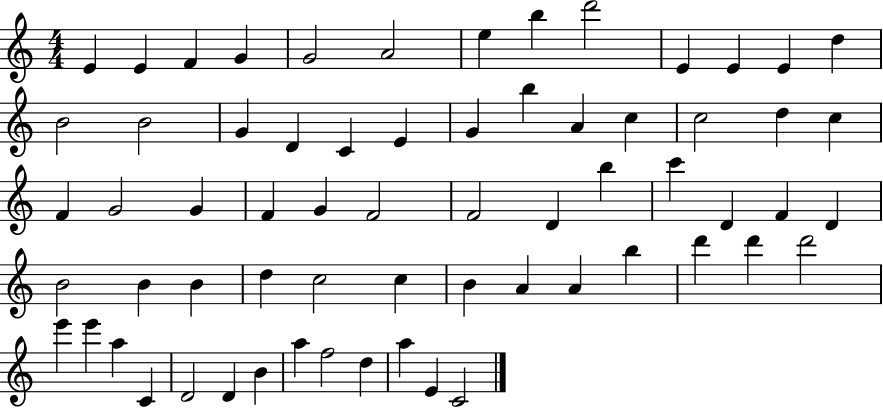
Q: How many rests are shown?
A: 0